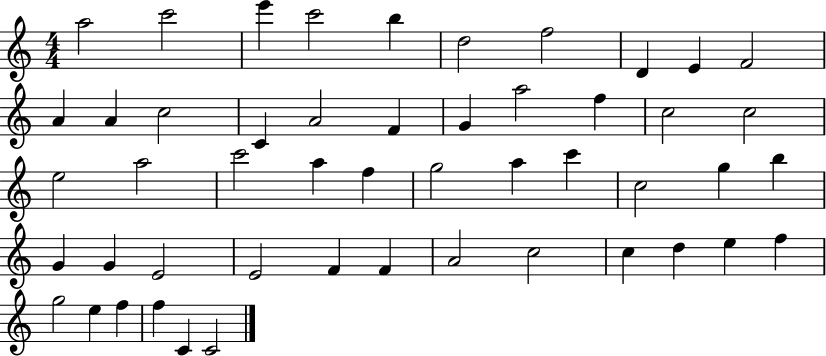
{
  \clef treble
  \numericTimeSignature
  \time 4/4
  \key c \major
  a''2 c'''2 | e'''4 c'''2 b''4 | d''2 f''2 | d'4 e'4 f'2 | \break a'4 a'4 c''2 | c'4 a'2 f'4 | g'4 a''2 f''4 | c''2 c''2 | \break e''2 a''2 | c'''2 a''4 f''4 | g''2 a''4 c'''4 | c''2 g''4 b''4 | \break g'4 g'4 e'2 | e'2 f'4 f'4 | a'2 c''2 | c''4 d''4 e''4 f''4 | \break g''2 e''4 f''4 | f''4 c'4 c'2 | \bar "|."
}